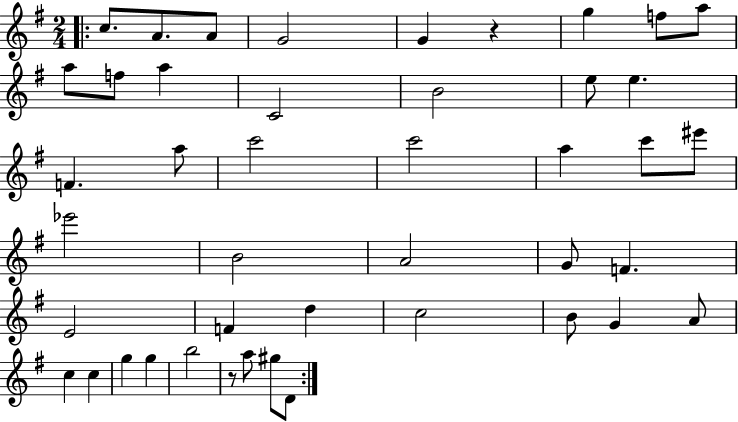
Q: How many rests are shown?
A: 2